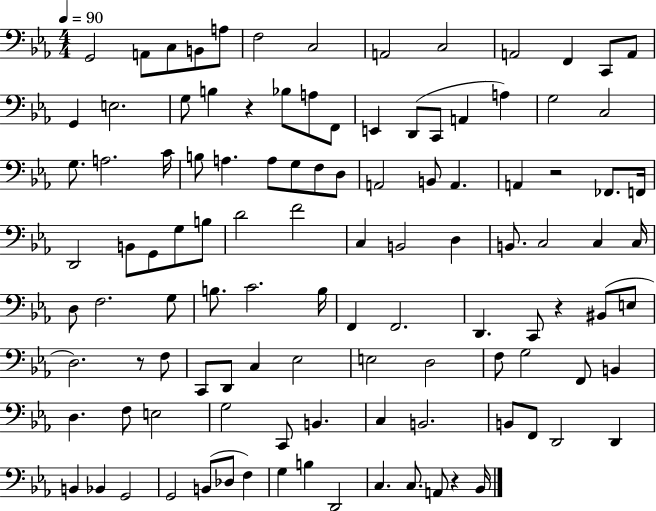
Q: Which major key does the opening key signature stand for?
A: Eb major